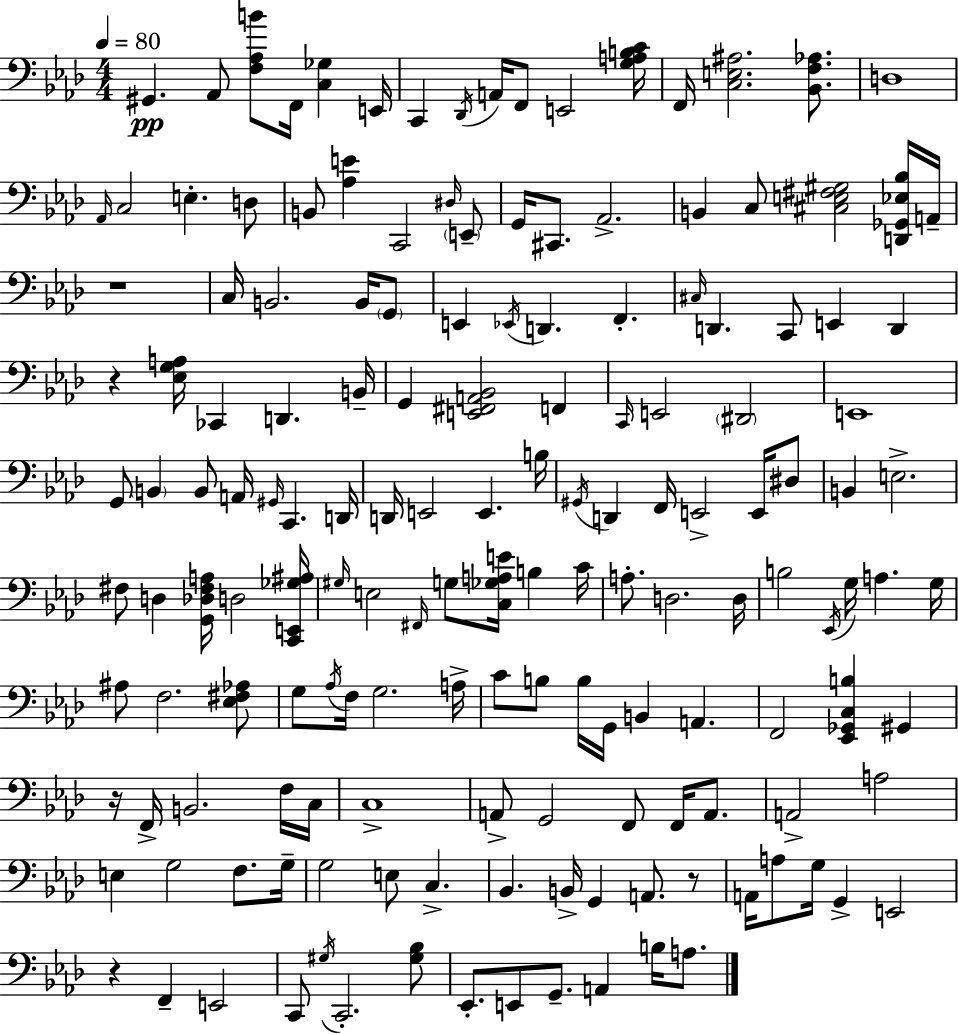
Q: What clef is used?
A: bass